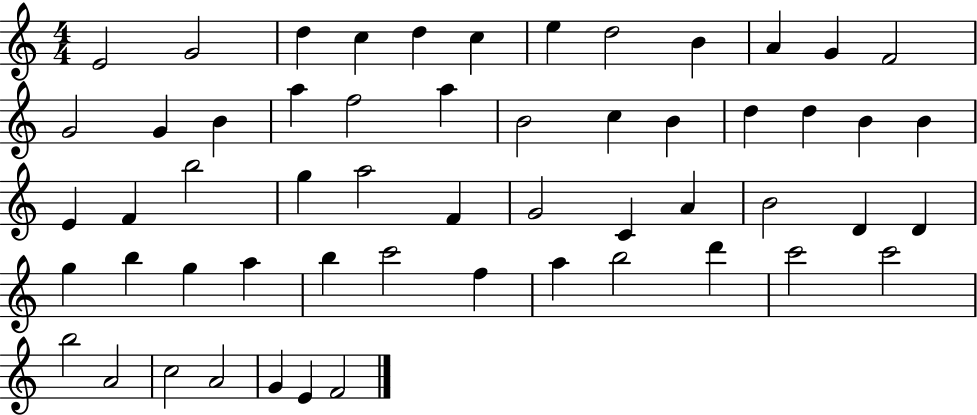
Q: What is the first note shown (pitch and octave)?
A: E4